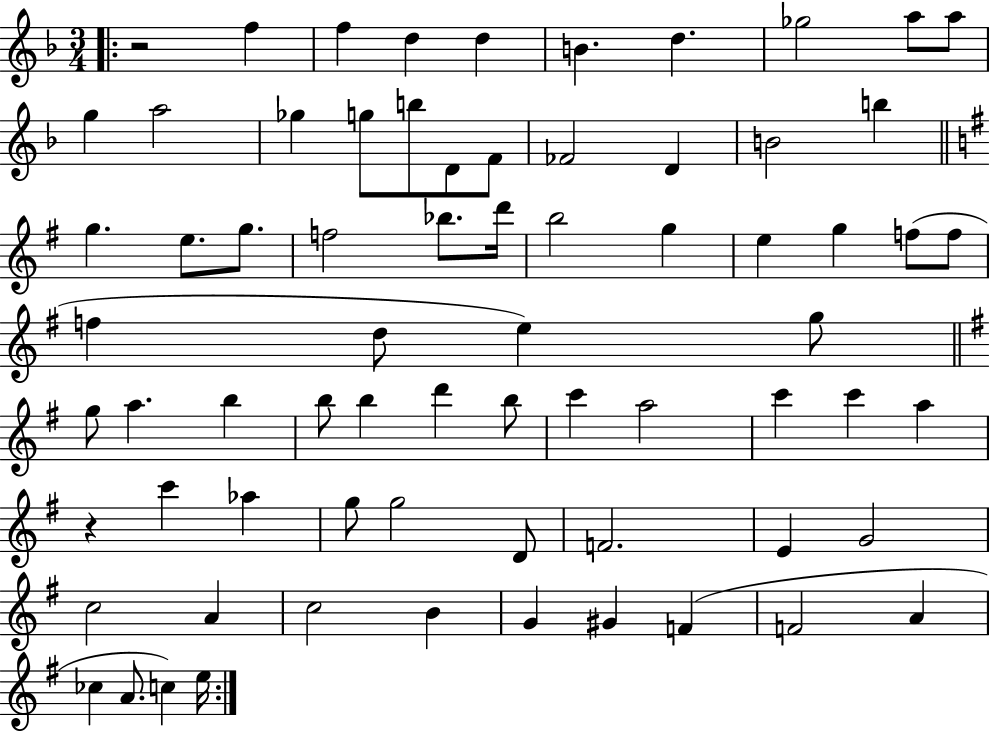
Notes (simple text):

R/h F5/q F5/q D5/q D5/q B4/q. D5/q. Gb5/h A5/e A5/e G5/q A5/h Gb5/q G5/e B5/e D4/e F4/e Fb4/h D4/q B4/h B5/q G5/q. E5/e. G5/e. F5/h Bb5/e. D6/s B5/h G5/q E5/q G5/q F5/e F5/e F5/q D5/e E5/q G5/e G5/e A5/q. B5/q B5/e B5/q D6/q B5/e C6/q A5/h C6/q C6/q A5/q R/q C6/q Ab5/q G5/e G5/h D4/e F4/h. E4/q G4/h C5/h A4/q C5/h B4/q G4/q G#4/q F4/q F4/h A4/q Cb5/q A4/e. C5/q E5/s